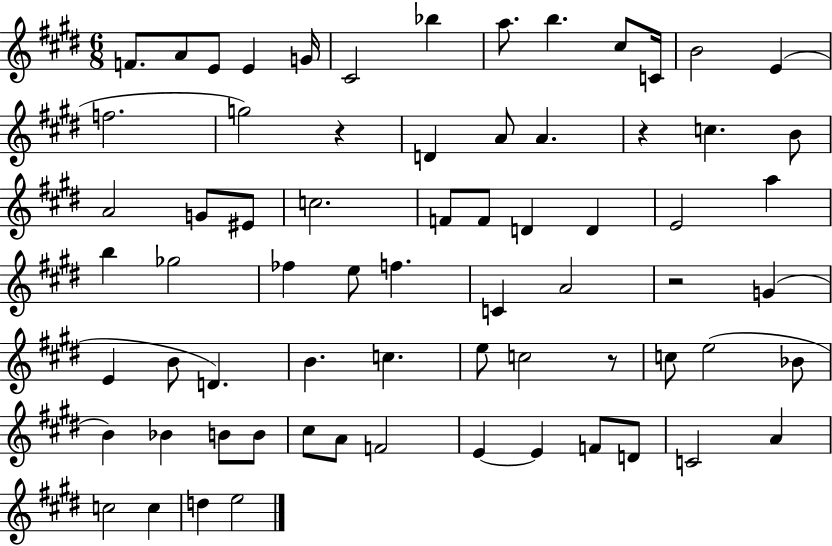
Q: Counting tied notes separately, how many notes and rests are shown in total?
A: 69